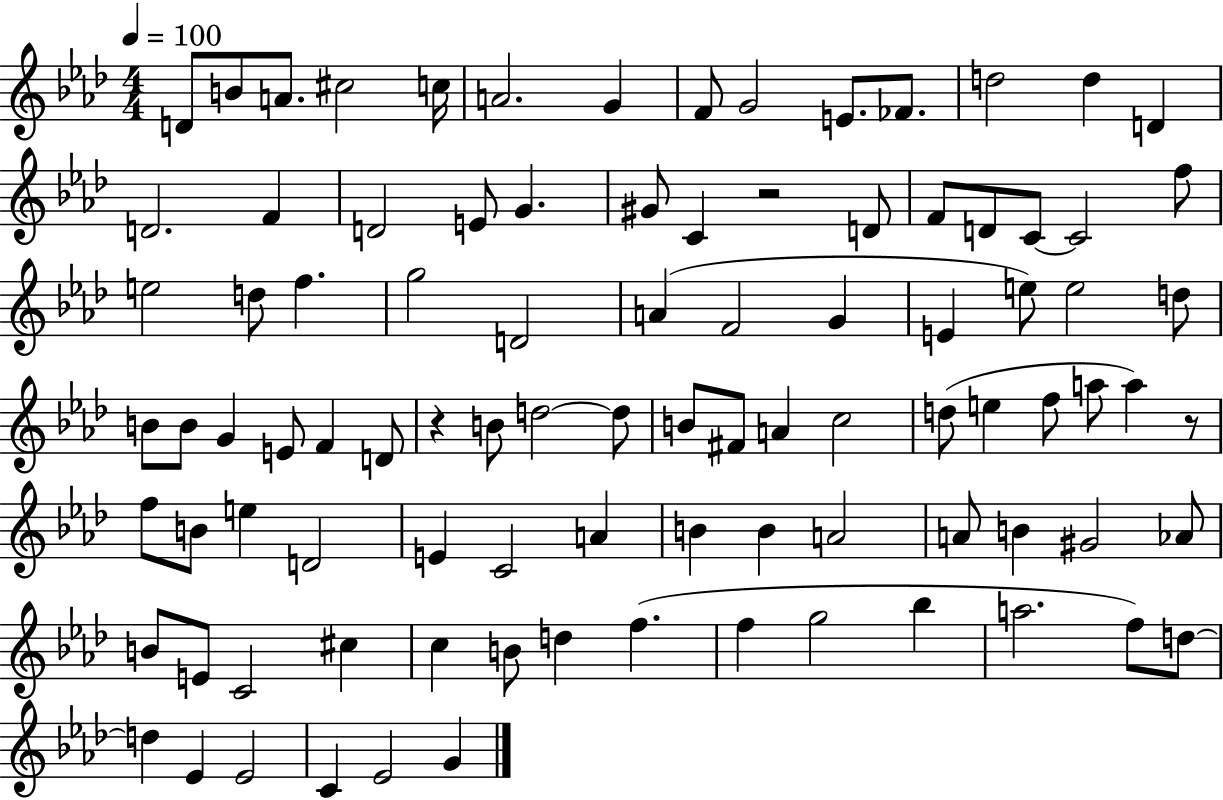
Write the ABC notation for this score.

X:1
T:
M:4/4
L:1/8
Q:1/4=100
K:Ab
=D =B =A3/2 ^c4 =c/2 | =A6 G2 | F G4 =E3/2 _F3/2 | =d4 =d2 =D2 |
=D6 F2 | =D4 =E G3 | ^G C2 z4 =D | F =D C- C4 f |
=e4 =d f3 | g4 =D4 | (=A2 F4 G2 | =E2 =e) =e4 =d |
=B =B G2 =E F2 =D | z2 =B =d4- =d | =B ^F =A2 c4 | (=d =e2 f =a =a2) z |
f =B =e2 =D4 | =E2 C4 =A2 | =B2 =B2 =A4 | =A =B2 ^G4 _A |
=B =E C4 ^c2 | c2 =B =d2 (f3 | f2 g4 b2 | =a6 f) =d- |
=d2 E2 E4 | C2 E4 G2 |]